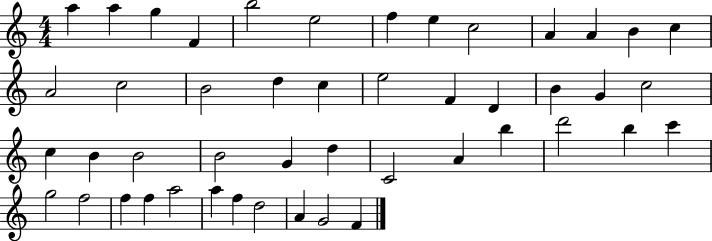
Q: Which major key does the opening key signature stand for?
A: C major